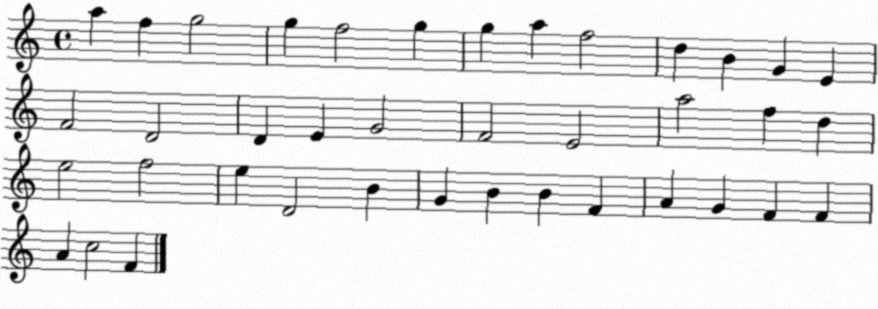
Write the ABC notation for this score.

X:1
T:
M:C
L:1/8
K:C
a2 f2 g4 | g2 f4 g2 | g2 a2 f4 | d2 B2 G2 E2 |
F4 D4 | D2 E2 G4 | F4 E4 | a4 f2 d2 |
e4 f4 | e2 D4 B2 | G2 B2 B2 F2 | A2 G2 F2 F2 |
A2 c4 F2 |]